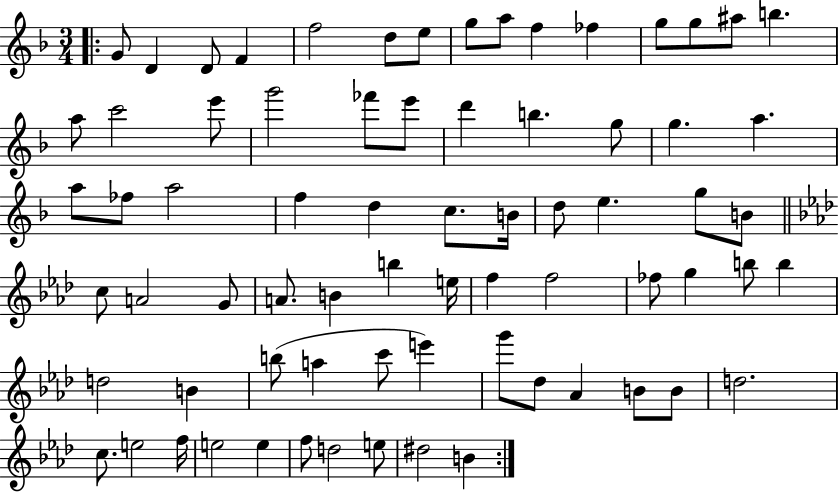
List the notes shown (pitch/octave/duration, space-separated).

G4/e D4/q D4/e F4/q F5/h D5/e E5/e G5/e A5/e F5/q Fb5/q G5/e G5/e A#5/e B5/q. A5/e C6/h E6/e G6/h Fb6/e E6/e D6/q B5/q. G5/e G5/q. A5/q. A5/e Fb5/e A5/h F5/q D5/q C5/e. B4/s D5/e E5/q. G5/e B4/e C5/e A4/h G4/e A4/e. B4/q B5/q E5/s F5/q F5/h Fb5/e G5/q B5/e B5/q D5/h B4/q B5/e A5/q C6/e E6/q G6/e Db5/e Ab4/q B4/e B4/e D5/h. C5/e. E5/h F5/s E5/h E5/q F5/e D5/h E5/e D#5/h B4/q